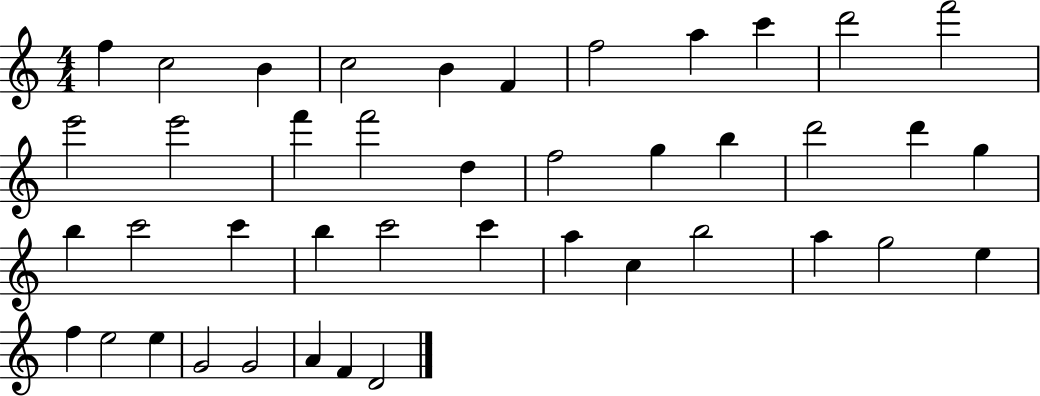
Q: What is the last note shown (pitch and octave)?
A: D4